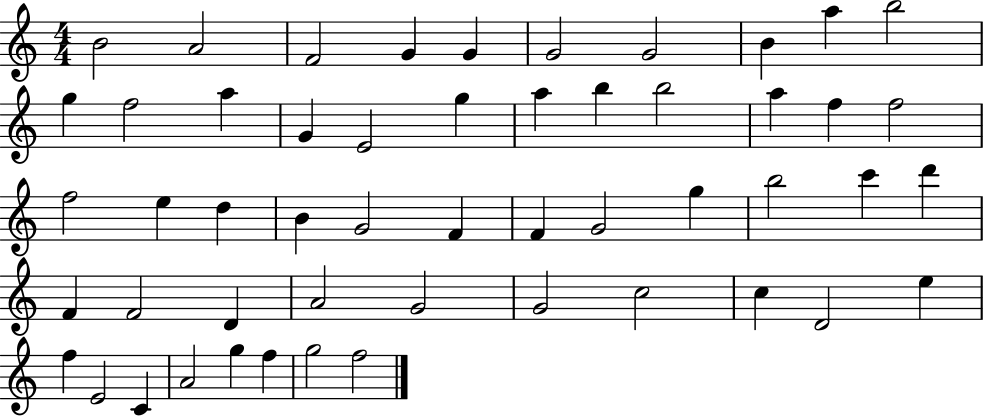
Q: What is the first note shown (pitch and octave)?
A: B4